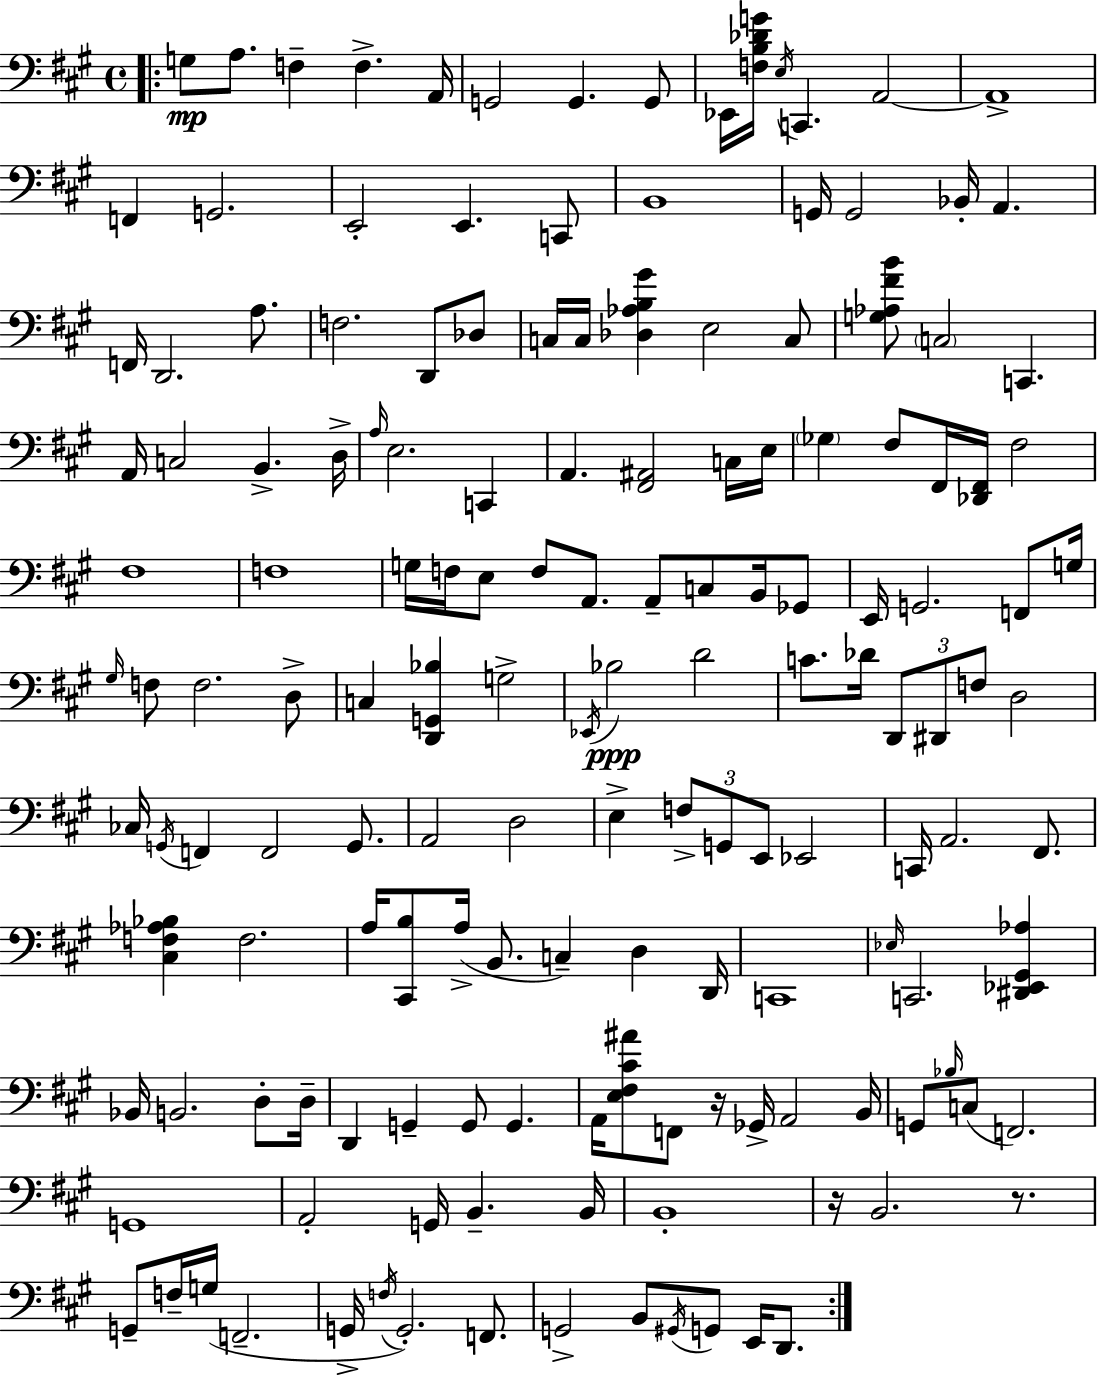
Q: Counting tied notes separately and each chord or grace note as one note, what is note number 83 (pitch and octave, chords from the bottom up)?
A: D#2